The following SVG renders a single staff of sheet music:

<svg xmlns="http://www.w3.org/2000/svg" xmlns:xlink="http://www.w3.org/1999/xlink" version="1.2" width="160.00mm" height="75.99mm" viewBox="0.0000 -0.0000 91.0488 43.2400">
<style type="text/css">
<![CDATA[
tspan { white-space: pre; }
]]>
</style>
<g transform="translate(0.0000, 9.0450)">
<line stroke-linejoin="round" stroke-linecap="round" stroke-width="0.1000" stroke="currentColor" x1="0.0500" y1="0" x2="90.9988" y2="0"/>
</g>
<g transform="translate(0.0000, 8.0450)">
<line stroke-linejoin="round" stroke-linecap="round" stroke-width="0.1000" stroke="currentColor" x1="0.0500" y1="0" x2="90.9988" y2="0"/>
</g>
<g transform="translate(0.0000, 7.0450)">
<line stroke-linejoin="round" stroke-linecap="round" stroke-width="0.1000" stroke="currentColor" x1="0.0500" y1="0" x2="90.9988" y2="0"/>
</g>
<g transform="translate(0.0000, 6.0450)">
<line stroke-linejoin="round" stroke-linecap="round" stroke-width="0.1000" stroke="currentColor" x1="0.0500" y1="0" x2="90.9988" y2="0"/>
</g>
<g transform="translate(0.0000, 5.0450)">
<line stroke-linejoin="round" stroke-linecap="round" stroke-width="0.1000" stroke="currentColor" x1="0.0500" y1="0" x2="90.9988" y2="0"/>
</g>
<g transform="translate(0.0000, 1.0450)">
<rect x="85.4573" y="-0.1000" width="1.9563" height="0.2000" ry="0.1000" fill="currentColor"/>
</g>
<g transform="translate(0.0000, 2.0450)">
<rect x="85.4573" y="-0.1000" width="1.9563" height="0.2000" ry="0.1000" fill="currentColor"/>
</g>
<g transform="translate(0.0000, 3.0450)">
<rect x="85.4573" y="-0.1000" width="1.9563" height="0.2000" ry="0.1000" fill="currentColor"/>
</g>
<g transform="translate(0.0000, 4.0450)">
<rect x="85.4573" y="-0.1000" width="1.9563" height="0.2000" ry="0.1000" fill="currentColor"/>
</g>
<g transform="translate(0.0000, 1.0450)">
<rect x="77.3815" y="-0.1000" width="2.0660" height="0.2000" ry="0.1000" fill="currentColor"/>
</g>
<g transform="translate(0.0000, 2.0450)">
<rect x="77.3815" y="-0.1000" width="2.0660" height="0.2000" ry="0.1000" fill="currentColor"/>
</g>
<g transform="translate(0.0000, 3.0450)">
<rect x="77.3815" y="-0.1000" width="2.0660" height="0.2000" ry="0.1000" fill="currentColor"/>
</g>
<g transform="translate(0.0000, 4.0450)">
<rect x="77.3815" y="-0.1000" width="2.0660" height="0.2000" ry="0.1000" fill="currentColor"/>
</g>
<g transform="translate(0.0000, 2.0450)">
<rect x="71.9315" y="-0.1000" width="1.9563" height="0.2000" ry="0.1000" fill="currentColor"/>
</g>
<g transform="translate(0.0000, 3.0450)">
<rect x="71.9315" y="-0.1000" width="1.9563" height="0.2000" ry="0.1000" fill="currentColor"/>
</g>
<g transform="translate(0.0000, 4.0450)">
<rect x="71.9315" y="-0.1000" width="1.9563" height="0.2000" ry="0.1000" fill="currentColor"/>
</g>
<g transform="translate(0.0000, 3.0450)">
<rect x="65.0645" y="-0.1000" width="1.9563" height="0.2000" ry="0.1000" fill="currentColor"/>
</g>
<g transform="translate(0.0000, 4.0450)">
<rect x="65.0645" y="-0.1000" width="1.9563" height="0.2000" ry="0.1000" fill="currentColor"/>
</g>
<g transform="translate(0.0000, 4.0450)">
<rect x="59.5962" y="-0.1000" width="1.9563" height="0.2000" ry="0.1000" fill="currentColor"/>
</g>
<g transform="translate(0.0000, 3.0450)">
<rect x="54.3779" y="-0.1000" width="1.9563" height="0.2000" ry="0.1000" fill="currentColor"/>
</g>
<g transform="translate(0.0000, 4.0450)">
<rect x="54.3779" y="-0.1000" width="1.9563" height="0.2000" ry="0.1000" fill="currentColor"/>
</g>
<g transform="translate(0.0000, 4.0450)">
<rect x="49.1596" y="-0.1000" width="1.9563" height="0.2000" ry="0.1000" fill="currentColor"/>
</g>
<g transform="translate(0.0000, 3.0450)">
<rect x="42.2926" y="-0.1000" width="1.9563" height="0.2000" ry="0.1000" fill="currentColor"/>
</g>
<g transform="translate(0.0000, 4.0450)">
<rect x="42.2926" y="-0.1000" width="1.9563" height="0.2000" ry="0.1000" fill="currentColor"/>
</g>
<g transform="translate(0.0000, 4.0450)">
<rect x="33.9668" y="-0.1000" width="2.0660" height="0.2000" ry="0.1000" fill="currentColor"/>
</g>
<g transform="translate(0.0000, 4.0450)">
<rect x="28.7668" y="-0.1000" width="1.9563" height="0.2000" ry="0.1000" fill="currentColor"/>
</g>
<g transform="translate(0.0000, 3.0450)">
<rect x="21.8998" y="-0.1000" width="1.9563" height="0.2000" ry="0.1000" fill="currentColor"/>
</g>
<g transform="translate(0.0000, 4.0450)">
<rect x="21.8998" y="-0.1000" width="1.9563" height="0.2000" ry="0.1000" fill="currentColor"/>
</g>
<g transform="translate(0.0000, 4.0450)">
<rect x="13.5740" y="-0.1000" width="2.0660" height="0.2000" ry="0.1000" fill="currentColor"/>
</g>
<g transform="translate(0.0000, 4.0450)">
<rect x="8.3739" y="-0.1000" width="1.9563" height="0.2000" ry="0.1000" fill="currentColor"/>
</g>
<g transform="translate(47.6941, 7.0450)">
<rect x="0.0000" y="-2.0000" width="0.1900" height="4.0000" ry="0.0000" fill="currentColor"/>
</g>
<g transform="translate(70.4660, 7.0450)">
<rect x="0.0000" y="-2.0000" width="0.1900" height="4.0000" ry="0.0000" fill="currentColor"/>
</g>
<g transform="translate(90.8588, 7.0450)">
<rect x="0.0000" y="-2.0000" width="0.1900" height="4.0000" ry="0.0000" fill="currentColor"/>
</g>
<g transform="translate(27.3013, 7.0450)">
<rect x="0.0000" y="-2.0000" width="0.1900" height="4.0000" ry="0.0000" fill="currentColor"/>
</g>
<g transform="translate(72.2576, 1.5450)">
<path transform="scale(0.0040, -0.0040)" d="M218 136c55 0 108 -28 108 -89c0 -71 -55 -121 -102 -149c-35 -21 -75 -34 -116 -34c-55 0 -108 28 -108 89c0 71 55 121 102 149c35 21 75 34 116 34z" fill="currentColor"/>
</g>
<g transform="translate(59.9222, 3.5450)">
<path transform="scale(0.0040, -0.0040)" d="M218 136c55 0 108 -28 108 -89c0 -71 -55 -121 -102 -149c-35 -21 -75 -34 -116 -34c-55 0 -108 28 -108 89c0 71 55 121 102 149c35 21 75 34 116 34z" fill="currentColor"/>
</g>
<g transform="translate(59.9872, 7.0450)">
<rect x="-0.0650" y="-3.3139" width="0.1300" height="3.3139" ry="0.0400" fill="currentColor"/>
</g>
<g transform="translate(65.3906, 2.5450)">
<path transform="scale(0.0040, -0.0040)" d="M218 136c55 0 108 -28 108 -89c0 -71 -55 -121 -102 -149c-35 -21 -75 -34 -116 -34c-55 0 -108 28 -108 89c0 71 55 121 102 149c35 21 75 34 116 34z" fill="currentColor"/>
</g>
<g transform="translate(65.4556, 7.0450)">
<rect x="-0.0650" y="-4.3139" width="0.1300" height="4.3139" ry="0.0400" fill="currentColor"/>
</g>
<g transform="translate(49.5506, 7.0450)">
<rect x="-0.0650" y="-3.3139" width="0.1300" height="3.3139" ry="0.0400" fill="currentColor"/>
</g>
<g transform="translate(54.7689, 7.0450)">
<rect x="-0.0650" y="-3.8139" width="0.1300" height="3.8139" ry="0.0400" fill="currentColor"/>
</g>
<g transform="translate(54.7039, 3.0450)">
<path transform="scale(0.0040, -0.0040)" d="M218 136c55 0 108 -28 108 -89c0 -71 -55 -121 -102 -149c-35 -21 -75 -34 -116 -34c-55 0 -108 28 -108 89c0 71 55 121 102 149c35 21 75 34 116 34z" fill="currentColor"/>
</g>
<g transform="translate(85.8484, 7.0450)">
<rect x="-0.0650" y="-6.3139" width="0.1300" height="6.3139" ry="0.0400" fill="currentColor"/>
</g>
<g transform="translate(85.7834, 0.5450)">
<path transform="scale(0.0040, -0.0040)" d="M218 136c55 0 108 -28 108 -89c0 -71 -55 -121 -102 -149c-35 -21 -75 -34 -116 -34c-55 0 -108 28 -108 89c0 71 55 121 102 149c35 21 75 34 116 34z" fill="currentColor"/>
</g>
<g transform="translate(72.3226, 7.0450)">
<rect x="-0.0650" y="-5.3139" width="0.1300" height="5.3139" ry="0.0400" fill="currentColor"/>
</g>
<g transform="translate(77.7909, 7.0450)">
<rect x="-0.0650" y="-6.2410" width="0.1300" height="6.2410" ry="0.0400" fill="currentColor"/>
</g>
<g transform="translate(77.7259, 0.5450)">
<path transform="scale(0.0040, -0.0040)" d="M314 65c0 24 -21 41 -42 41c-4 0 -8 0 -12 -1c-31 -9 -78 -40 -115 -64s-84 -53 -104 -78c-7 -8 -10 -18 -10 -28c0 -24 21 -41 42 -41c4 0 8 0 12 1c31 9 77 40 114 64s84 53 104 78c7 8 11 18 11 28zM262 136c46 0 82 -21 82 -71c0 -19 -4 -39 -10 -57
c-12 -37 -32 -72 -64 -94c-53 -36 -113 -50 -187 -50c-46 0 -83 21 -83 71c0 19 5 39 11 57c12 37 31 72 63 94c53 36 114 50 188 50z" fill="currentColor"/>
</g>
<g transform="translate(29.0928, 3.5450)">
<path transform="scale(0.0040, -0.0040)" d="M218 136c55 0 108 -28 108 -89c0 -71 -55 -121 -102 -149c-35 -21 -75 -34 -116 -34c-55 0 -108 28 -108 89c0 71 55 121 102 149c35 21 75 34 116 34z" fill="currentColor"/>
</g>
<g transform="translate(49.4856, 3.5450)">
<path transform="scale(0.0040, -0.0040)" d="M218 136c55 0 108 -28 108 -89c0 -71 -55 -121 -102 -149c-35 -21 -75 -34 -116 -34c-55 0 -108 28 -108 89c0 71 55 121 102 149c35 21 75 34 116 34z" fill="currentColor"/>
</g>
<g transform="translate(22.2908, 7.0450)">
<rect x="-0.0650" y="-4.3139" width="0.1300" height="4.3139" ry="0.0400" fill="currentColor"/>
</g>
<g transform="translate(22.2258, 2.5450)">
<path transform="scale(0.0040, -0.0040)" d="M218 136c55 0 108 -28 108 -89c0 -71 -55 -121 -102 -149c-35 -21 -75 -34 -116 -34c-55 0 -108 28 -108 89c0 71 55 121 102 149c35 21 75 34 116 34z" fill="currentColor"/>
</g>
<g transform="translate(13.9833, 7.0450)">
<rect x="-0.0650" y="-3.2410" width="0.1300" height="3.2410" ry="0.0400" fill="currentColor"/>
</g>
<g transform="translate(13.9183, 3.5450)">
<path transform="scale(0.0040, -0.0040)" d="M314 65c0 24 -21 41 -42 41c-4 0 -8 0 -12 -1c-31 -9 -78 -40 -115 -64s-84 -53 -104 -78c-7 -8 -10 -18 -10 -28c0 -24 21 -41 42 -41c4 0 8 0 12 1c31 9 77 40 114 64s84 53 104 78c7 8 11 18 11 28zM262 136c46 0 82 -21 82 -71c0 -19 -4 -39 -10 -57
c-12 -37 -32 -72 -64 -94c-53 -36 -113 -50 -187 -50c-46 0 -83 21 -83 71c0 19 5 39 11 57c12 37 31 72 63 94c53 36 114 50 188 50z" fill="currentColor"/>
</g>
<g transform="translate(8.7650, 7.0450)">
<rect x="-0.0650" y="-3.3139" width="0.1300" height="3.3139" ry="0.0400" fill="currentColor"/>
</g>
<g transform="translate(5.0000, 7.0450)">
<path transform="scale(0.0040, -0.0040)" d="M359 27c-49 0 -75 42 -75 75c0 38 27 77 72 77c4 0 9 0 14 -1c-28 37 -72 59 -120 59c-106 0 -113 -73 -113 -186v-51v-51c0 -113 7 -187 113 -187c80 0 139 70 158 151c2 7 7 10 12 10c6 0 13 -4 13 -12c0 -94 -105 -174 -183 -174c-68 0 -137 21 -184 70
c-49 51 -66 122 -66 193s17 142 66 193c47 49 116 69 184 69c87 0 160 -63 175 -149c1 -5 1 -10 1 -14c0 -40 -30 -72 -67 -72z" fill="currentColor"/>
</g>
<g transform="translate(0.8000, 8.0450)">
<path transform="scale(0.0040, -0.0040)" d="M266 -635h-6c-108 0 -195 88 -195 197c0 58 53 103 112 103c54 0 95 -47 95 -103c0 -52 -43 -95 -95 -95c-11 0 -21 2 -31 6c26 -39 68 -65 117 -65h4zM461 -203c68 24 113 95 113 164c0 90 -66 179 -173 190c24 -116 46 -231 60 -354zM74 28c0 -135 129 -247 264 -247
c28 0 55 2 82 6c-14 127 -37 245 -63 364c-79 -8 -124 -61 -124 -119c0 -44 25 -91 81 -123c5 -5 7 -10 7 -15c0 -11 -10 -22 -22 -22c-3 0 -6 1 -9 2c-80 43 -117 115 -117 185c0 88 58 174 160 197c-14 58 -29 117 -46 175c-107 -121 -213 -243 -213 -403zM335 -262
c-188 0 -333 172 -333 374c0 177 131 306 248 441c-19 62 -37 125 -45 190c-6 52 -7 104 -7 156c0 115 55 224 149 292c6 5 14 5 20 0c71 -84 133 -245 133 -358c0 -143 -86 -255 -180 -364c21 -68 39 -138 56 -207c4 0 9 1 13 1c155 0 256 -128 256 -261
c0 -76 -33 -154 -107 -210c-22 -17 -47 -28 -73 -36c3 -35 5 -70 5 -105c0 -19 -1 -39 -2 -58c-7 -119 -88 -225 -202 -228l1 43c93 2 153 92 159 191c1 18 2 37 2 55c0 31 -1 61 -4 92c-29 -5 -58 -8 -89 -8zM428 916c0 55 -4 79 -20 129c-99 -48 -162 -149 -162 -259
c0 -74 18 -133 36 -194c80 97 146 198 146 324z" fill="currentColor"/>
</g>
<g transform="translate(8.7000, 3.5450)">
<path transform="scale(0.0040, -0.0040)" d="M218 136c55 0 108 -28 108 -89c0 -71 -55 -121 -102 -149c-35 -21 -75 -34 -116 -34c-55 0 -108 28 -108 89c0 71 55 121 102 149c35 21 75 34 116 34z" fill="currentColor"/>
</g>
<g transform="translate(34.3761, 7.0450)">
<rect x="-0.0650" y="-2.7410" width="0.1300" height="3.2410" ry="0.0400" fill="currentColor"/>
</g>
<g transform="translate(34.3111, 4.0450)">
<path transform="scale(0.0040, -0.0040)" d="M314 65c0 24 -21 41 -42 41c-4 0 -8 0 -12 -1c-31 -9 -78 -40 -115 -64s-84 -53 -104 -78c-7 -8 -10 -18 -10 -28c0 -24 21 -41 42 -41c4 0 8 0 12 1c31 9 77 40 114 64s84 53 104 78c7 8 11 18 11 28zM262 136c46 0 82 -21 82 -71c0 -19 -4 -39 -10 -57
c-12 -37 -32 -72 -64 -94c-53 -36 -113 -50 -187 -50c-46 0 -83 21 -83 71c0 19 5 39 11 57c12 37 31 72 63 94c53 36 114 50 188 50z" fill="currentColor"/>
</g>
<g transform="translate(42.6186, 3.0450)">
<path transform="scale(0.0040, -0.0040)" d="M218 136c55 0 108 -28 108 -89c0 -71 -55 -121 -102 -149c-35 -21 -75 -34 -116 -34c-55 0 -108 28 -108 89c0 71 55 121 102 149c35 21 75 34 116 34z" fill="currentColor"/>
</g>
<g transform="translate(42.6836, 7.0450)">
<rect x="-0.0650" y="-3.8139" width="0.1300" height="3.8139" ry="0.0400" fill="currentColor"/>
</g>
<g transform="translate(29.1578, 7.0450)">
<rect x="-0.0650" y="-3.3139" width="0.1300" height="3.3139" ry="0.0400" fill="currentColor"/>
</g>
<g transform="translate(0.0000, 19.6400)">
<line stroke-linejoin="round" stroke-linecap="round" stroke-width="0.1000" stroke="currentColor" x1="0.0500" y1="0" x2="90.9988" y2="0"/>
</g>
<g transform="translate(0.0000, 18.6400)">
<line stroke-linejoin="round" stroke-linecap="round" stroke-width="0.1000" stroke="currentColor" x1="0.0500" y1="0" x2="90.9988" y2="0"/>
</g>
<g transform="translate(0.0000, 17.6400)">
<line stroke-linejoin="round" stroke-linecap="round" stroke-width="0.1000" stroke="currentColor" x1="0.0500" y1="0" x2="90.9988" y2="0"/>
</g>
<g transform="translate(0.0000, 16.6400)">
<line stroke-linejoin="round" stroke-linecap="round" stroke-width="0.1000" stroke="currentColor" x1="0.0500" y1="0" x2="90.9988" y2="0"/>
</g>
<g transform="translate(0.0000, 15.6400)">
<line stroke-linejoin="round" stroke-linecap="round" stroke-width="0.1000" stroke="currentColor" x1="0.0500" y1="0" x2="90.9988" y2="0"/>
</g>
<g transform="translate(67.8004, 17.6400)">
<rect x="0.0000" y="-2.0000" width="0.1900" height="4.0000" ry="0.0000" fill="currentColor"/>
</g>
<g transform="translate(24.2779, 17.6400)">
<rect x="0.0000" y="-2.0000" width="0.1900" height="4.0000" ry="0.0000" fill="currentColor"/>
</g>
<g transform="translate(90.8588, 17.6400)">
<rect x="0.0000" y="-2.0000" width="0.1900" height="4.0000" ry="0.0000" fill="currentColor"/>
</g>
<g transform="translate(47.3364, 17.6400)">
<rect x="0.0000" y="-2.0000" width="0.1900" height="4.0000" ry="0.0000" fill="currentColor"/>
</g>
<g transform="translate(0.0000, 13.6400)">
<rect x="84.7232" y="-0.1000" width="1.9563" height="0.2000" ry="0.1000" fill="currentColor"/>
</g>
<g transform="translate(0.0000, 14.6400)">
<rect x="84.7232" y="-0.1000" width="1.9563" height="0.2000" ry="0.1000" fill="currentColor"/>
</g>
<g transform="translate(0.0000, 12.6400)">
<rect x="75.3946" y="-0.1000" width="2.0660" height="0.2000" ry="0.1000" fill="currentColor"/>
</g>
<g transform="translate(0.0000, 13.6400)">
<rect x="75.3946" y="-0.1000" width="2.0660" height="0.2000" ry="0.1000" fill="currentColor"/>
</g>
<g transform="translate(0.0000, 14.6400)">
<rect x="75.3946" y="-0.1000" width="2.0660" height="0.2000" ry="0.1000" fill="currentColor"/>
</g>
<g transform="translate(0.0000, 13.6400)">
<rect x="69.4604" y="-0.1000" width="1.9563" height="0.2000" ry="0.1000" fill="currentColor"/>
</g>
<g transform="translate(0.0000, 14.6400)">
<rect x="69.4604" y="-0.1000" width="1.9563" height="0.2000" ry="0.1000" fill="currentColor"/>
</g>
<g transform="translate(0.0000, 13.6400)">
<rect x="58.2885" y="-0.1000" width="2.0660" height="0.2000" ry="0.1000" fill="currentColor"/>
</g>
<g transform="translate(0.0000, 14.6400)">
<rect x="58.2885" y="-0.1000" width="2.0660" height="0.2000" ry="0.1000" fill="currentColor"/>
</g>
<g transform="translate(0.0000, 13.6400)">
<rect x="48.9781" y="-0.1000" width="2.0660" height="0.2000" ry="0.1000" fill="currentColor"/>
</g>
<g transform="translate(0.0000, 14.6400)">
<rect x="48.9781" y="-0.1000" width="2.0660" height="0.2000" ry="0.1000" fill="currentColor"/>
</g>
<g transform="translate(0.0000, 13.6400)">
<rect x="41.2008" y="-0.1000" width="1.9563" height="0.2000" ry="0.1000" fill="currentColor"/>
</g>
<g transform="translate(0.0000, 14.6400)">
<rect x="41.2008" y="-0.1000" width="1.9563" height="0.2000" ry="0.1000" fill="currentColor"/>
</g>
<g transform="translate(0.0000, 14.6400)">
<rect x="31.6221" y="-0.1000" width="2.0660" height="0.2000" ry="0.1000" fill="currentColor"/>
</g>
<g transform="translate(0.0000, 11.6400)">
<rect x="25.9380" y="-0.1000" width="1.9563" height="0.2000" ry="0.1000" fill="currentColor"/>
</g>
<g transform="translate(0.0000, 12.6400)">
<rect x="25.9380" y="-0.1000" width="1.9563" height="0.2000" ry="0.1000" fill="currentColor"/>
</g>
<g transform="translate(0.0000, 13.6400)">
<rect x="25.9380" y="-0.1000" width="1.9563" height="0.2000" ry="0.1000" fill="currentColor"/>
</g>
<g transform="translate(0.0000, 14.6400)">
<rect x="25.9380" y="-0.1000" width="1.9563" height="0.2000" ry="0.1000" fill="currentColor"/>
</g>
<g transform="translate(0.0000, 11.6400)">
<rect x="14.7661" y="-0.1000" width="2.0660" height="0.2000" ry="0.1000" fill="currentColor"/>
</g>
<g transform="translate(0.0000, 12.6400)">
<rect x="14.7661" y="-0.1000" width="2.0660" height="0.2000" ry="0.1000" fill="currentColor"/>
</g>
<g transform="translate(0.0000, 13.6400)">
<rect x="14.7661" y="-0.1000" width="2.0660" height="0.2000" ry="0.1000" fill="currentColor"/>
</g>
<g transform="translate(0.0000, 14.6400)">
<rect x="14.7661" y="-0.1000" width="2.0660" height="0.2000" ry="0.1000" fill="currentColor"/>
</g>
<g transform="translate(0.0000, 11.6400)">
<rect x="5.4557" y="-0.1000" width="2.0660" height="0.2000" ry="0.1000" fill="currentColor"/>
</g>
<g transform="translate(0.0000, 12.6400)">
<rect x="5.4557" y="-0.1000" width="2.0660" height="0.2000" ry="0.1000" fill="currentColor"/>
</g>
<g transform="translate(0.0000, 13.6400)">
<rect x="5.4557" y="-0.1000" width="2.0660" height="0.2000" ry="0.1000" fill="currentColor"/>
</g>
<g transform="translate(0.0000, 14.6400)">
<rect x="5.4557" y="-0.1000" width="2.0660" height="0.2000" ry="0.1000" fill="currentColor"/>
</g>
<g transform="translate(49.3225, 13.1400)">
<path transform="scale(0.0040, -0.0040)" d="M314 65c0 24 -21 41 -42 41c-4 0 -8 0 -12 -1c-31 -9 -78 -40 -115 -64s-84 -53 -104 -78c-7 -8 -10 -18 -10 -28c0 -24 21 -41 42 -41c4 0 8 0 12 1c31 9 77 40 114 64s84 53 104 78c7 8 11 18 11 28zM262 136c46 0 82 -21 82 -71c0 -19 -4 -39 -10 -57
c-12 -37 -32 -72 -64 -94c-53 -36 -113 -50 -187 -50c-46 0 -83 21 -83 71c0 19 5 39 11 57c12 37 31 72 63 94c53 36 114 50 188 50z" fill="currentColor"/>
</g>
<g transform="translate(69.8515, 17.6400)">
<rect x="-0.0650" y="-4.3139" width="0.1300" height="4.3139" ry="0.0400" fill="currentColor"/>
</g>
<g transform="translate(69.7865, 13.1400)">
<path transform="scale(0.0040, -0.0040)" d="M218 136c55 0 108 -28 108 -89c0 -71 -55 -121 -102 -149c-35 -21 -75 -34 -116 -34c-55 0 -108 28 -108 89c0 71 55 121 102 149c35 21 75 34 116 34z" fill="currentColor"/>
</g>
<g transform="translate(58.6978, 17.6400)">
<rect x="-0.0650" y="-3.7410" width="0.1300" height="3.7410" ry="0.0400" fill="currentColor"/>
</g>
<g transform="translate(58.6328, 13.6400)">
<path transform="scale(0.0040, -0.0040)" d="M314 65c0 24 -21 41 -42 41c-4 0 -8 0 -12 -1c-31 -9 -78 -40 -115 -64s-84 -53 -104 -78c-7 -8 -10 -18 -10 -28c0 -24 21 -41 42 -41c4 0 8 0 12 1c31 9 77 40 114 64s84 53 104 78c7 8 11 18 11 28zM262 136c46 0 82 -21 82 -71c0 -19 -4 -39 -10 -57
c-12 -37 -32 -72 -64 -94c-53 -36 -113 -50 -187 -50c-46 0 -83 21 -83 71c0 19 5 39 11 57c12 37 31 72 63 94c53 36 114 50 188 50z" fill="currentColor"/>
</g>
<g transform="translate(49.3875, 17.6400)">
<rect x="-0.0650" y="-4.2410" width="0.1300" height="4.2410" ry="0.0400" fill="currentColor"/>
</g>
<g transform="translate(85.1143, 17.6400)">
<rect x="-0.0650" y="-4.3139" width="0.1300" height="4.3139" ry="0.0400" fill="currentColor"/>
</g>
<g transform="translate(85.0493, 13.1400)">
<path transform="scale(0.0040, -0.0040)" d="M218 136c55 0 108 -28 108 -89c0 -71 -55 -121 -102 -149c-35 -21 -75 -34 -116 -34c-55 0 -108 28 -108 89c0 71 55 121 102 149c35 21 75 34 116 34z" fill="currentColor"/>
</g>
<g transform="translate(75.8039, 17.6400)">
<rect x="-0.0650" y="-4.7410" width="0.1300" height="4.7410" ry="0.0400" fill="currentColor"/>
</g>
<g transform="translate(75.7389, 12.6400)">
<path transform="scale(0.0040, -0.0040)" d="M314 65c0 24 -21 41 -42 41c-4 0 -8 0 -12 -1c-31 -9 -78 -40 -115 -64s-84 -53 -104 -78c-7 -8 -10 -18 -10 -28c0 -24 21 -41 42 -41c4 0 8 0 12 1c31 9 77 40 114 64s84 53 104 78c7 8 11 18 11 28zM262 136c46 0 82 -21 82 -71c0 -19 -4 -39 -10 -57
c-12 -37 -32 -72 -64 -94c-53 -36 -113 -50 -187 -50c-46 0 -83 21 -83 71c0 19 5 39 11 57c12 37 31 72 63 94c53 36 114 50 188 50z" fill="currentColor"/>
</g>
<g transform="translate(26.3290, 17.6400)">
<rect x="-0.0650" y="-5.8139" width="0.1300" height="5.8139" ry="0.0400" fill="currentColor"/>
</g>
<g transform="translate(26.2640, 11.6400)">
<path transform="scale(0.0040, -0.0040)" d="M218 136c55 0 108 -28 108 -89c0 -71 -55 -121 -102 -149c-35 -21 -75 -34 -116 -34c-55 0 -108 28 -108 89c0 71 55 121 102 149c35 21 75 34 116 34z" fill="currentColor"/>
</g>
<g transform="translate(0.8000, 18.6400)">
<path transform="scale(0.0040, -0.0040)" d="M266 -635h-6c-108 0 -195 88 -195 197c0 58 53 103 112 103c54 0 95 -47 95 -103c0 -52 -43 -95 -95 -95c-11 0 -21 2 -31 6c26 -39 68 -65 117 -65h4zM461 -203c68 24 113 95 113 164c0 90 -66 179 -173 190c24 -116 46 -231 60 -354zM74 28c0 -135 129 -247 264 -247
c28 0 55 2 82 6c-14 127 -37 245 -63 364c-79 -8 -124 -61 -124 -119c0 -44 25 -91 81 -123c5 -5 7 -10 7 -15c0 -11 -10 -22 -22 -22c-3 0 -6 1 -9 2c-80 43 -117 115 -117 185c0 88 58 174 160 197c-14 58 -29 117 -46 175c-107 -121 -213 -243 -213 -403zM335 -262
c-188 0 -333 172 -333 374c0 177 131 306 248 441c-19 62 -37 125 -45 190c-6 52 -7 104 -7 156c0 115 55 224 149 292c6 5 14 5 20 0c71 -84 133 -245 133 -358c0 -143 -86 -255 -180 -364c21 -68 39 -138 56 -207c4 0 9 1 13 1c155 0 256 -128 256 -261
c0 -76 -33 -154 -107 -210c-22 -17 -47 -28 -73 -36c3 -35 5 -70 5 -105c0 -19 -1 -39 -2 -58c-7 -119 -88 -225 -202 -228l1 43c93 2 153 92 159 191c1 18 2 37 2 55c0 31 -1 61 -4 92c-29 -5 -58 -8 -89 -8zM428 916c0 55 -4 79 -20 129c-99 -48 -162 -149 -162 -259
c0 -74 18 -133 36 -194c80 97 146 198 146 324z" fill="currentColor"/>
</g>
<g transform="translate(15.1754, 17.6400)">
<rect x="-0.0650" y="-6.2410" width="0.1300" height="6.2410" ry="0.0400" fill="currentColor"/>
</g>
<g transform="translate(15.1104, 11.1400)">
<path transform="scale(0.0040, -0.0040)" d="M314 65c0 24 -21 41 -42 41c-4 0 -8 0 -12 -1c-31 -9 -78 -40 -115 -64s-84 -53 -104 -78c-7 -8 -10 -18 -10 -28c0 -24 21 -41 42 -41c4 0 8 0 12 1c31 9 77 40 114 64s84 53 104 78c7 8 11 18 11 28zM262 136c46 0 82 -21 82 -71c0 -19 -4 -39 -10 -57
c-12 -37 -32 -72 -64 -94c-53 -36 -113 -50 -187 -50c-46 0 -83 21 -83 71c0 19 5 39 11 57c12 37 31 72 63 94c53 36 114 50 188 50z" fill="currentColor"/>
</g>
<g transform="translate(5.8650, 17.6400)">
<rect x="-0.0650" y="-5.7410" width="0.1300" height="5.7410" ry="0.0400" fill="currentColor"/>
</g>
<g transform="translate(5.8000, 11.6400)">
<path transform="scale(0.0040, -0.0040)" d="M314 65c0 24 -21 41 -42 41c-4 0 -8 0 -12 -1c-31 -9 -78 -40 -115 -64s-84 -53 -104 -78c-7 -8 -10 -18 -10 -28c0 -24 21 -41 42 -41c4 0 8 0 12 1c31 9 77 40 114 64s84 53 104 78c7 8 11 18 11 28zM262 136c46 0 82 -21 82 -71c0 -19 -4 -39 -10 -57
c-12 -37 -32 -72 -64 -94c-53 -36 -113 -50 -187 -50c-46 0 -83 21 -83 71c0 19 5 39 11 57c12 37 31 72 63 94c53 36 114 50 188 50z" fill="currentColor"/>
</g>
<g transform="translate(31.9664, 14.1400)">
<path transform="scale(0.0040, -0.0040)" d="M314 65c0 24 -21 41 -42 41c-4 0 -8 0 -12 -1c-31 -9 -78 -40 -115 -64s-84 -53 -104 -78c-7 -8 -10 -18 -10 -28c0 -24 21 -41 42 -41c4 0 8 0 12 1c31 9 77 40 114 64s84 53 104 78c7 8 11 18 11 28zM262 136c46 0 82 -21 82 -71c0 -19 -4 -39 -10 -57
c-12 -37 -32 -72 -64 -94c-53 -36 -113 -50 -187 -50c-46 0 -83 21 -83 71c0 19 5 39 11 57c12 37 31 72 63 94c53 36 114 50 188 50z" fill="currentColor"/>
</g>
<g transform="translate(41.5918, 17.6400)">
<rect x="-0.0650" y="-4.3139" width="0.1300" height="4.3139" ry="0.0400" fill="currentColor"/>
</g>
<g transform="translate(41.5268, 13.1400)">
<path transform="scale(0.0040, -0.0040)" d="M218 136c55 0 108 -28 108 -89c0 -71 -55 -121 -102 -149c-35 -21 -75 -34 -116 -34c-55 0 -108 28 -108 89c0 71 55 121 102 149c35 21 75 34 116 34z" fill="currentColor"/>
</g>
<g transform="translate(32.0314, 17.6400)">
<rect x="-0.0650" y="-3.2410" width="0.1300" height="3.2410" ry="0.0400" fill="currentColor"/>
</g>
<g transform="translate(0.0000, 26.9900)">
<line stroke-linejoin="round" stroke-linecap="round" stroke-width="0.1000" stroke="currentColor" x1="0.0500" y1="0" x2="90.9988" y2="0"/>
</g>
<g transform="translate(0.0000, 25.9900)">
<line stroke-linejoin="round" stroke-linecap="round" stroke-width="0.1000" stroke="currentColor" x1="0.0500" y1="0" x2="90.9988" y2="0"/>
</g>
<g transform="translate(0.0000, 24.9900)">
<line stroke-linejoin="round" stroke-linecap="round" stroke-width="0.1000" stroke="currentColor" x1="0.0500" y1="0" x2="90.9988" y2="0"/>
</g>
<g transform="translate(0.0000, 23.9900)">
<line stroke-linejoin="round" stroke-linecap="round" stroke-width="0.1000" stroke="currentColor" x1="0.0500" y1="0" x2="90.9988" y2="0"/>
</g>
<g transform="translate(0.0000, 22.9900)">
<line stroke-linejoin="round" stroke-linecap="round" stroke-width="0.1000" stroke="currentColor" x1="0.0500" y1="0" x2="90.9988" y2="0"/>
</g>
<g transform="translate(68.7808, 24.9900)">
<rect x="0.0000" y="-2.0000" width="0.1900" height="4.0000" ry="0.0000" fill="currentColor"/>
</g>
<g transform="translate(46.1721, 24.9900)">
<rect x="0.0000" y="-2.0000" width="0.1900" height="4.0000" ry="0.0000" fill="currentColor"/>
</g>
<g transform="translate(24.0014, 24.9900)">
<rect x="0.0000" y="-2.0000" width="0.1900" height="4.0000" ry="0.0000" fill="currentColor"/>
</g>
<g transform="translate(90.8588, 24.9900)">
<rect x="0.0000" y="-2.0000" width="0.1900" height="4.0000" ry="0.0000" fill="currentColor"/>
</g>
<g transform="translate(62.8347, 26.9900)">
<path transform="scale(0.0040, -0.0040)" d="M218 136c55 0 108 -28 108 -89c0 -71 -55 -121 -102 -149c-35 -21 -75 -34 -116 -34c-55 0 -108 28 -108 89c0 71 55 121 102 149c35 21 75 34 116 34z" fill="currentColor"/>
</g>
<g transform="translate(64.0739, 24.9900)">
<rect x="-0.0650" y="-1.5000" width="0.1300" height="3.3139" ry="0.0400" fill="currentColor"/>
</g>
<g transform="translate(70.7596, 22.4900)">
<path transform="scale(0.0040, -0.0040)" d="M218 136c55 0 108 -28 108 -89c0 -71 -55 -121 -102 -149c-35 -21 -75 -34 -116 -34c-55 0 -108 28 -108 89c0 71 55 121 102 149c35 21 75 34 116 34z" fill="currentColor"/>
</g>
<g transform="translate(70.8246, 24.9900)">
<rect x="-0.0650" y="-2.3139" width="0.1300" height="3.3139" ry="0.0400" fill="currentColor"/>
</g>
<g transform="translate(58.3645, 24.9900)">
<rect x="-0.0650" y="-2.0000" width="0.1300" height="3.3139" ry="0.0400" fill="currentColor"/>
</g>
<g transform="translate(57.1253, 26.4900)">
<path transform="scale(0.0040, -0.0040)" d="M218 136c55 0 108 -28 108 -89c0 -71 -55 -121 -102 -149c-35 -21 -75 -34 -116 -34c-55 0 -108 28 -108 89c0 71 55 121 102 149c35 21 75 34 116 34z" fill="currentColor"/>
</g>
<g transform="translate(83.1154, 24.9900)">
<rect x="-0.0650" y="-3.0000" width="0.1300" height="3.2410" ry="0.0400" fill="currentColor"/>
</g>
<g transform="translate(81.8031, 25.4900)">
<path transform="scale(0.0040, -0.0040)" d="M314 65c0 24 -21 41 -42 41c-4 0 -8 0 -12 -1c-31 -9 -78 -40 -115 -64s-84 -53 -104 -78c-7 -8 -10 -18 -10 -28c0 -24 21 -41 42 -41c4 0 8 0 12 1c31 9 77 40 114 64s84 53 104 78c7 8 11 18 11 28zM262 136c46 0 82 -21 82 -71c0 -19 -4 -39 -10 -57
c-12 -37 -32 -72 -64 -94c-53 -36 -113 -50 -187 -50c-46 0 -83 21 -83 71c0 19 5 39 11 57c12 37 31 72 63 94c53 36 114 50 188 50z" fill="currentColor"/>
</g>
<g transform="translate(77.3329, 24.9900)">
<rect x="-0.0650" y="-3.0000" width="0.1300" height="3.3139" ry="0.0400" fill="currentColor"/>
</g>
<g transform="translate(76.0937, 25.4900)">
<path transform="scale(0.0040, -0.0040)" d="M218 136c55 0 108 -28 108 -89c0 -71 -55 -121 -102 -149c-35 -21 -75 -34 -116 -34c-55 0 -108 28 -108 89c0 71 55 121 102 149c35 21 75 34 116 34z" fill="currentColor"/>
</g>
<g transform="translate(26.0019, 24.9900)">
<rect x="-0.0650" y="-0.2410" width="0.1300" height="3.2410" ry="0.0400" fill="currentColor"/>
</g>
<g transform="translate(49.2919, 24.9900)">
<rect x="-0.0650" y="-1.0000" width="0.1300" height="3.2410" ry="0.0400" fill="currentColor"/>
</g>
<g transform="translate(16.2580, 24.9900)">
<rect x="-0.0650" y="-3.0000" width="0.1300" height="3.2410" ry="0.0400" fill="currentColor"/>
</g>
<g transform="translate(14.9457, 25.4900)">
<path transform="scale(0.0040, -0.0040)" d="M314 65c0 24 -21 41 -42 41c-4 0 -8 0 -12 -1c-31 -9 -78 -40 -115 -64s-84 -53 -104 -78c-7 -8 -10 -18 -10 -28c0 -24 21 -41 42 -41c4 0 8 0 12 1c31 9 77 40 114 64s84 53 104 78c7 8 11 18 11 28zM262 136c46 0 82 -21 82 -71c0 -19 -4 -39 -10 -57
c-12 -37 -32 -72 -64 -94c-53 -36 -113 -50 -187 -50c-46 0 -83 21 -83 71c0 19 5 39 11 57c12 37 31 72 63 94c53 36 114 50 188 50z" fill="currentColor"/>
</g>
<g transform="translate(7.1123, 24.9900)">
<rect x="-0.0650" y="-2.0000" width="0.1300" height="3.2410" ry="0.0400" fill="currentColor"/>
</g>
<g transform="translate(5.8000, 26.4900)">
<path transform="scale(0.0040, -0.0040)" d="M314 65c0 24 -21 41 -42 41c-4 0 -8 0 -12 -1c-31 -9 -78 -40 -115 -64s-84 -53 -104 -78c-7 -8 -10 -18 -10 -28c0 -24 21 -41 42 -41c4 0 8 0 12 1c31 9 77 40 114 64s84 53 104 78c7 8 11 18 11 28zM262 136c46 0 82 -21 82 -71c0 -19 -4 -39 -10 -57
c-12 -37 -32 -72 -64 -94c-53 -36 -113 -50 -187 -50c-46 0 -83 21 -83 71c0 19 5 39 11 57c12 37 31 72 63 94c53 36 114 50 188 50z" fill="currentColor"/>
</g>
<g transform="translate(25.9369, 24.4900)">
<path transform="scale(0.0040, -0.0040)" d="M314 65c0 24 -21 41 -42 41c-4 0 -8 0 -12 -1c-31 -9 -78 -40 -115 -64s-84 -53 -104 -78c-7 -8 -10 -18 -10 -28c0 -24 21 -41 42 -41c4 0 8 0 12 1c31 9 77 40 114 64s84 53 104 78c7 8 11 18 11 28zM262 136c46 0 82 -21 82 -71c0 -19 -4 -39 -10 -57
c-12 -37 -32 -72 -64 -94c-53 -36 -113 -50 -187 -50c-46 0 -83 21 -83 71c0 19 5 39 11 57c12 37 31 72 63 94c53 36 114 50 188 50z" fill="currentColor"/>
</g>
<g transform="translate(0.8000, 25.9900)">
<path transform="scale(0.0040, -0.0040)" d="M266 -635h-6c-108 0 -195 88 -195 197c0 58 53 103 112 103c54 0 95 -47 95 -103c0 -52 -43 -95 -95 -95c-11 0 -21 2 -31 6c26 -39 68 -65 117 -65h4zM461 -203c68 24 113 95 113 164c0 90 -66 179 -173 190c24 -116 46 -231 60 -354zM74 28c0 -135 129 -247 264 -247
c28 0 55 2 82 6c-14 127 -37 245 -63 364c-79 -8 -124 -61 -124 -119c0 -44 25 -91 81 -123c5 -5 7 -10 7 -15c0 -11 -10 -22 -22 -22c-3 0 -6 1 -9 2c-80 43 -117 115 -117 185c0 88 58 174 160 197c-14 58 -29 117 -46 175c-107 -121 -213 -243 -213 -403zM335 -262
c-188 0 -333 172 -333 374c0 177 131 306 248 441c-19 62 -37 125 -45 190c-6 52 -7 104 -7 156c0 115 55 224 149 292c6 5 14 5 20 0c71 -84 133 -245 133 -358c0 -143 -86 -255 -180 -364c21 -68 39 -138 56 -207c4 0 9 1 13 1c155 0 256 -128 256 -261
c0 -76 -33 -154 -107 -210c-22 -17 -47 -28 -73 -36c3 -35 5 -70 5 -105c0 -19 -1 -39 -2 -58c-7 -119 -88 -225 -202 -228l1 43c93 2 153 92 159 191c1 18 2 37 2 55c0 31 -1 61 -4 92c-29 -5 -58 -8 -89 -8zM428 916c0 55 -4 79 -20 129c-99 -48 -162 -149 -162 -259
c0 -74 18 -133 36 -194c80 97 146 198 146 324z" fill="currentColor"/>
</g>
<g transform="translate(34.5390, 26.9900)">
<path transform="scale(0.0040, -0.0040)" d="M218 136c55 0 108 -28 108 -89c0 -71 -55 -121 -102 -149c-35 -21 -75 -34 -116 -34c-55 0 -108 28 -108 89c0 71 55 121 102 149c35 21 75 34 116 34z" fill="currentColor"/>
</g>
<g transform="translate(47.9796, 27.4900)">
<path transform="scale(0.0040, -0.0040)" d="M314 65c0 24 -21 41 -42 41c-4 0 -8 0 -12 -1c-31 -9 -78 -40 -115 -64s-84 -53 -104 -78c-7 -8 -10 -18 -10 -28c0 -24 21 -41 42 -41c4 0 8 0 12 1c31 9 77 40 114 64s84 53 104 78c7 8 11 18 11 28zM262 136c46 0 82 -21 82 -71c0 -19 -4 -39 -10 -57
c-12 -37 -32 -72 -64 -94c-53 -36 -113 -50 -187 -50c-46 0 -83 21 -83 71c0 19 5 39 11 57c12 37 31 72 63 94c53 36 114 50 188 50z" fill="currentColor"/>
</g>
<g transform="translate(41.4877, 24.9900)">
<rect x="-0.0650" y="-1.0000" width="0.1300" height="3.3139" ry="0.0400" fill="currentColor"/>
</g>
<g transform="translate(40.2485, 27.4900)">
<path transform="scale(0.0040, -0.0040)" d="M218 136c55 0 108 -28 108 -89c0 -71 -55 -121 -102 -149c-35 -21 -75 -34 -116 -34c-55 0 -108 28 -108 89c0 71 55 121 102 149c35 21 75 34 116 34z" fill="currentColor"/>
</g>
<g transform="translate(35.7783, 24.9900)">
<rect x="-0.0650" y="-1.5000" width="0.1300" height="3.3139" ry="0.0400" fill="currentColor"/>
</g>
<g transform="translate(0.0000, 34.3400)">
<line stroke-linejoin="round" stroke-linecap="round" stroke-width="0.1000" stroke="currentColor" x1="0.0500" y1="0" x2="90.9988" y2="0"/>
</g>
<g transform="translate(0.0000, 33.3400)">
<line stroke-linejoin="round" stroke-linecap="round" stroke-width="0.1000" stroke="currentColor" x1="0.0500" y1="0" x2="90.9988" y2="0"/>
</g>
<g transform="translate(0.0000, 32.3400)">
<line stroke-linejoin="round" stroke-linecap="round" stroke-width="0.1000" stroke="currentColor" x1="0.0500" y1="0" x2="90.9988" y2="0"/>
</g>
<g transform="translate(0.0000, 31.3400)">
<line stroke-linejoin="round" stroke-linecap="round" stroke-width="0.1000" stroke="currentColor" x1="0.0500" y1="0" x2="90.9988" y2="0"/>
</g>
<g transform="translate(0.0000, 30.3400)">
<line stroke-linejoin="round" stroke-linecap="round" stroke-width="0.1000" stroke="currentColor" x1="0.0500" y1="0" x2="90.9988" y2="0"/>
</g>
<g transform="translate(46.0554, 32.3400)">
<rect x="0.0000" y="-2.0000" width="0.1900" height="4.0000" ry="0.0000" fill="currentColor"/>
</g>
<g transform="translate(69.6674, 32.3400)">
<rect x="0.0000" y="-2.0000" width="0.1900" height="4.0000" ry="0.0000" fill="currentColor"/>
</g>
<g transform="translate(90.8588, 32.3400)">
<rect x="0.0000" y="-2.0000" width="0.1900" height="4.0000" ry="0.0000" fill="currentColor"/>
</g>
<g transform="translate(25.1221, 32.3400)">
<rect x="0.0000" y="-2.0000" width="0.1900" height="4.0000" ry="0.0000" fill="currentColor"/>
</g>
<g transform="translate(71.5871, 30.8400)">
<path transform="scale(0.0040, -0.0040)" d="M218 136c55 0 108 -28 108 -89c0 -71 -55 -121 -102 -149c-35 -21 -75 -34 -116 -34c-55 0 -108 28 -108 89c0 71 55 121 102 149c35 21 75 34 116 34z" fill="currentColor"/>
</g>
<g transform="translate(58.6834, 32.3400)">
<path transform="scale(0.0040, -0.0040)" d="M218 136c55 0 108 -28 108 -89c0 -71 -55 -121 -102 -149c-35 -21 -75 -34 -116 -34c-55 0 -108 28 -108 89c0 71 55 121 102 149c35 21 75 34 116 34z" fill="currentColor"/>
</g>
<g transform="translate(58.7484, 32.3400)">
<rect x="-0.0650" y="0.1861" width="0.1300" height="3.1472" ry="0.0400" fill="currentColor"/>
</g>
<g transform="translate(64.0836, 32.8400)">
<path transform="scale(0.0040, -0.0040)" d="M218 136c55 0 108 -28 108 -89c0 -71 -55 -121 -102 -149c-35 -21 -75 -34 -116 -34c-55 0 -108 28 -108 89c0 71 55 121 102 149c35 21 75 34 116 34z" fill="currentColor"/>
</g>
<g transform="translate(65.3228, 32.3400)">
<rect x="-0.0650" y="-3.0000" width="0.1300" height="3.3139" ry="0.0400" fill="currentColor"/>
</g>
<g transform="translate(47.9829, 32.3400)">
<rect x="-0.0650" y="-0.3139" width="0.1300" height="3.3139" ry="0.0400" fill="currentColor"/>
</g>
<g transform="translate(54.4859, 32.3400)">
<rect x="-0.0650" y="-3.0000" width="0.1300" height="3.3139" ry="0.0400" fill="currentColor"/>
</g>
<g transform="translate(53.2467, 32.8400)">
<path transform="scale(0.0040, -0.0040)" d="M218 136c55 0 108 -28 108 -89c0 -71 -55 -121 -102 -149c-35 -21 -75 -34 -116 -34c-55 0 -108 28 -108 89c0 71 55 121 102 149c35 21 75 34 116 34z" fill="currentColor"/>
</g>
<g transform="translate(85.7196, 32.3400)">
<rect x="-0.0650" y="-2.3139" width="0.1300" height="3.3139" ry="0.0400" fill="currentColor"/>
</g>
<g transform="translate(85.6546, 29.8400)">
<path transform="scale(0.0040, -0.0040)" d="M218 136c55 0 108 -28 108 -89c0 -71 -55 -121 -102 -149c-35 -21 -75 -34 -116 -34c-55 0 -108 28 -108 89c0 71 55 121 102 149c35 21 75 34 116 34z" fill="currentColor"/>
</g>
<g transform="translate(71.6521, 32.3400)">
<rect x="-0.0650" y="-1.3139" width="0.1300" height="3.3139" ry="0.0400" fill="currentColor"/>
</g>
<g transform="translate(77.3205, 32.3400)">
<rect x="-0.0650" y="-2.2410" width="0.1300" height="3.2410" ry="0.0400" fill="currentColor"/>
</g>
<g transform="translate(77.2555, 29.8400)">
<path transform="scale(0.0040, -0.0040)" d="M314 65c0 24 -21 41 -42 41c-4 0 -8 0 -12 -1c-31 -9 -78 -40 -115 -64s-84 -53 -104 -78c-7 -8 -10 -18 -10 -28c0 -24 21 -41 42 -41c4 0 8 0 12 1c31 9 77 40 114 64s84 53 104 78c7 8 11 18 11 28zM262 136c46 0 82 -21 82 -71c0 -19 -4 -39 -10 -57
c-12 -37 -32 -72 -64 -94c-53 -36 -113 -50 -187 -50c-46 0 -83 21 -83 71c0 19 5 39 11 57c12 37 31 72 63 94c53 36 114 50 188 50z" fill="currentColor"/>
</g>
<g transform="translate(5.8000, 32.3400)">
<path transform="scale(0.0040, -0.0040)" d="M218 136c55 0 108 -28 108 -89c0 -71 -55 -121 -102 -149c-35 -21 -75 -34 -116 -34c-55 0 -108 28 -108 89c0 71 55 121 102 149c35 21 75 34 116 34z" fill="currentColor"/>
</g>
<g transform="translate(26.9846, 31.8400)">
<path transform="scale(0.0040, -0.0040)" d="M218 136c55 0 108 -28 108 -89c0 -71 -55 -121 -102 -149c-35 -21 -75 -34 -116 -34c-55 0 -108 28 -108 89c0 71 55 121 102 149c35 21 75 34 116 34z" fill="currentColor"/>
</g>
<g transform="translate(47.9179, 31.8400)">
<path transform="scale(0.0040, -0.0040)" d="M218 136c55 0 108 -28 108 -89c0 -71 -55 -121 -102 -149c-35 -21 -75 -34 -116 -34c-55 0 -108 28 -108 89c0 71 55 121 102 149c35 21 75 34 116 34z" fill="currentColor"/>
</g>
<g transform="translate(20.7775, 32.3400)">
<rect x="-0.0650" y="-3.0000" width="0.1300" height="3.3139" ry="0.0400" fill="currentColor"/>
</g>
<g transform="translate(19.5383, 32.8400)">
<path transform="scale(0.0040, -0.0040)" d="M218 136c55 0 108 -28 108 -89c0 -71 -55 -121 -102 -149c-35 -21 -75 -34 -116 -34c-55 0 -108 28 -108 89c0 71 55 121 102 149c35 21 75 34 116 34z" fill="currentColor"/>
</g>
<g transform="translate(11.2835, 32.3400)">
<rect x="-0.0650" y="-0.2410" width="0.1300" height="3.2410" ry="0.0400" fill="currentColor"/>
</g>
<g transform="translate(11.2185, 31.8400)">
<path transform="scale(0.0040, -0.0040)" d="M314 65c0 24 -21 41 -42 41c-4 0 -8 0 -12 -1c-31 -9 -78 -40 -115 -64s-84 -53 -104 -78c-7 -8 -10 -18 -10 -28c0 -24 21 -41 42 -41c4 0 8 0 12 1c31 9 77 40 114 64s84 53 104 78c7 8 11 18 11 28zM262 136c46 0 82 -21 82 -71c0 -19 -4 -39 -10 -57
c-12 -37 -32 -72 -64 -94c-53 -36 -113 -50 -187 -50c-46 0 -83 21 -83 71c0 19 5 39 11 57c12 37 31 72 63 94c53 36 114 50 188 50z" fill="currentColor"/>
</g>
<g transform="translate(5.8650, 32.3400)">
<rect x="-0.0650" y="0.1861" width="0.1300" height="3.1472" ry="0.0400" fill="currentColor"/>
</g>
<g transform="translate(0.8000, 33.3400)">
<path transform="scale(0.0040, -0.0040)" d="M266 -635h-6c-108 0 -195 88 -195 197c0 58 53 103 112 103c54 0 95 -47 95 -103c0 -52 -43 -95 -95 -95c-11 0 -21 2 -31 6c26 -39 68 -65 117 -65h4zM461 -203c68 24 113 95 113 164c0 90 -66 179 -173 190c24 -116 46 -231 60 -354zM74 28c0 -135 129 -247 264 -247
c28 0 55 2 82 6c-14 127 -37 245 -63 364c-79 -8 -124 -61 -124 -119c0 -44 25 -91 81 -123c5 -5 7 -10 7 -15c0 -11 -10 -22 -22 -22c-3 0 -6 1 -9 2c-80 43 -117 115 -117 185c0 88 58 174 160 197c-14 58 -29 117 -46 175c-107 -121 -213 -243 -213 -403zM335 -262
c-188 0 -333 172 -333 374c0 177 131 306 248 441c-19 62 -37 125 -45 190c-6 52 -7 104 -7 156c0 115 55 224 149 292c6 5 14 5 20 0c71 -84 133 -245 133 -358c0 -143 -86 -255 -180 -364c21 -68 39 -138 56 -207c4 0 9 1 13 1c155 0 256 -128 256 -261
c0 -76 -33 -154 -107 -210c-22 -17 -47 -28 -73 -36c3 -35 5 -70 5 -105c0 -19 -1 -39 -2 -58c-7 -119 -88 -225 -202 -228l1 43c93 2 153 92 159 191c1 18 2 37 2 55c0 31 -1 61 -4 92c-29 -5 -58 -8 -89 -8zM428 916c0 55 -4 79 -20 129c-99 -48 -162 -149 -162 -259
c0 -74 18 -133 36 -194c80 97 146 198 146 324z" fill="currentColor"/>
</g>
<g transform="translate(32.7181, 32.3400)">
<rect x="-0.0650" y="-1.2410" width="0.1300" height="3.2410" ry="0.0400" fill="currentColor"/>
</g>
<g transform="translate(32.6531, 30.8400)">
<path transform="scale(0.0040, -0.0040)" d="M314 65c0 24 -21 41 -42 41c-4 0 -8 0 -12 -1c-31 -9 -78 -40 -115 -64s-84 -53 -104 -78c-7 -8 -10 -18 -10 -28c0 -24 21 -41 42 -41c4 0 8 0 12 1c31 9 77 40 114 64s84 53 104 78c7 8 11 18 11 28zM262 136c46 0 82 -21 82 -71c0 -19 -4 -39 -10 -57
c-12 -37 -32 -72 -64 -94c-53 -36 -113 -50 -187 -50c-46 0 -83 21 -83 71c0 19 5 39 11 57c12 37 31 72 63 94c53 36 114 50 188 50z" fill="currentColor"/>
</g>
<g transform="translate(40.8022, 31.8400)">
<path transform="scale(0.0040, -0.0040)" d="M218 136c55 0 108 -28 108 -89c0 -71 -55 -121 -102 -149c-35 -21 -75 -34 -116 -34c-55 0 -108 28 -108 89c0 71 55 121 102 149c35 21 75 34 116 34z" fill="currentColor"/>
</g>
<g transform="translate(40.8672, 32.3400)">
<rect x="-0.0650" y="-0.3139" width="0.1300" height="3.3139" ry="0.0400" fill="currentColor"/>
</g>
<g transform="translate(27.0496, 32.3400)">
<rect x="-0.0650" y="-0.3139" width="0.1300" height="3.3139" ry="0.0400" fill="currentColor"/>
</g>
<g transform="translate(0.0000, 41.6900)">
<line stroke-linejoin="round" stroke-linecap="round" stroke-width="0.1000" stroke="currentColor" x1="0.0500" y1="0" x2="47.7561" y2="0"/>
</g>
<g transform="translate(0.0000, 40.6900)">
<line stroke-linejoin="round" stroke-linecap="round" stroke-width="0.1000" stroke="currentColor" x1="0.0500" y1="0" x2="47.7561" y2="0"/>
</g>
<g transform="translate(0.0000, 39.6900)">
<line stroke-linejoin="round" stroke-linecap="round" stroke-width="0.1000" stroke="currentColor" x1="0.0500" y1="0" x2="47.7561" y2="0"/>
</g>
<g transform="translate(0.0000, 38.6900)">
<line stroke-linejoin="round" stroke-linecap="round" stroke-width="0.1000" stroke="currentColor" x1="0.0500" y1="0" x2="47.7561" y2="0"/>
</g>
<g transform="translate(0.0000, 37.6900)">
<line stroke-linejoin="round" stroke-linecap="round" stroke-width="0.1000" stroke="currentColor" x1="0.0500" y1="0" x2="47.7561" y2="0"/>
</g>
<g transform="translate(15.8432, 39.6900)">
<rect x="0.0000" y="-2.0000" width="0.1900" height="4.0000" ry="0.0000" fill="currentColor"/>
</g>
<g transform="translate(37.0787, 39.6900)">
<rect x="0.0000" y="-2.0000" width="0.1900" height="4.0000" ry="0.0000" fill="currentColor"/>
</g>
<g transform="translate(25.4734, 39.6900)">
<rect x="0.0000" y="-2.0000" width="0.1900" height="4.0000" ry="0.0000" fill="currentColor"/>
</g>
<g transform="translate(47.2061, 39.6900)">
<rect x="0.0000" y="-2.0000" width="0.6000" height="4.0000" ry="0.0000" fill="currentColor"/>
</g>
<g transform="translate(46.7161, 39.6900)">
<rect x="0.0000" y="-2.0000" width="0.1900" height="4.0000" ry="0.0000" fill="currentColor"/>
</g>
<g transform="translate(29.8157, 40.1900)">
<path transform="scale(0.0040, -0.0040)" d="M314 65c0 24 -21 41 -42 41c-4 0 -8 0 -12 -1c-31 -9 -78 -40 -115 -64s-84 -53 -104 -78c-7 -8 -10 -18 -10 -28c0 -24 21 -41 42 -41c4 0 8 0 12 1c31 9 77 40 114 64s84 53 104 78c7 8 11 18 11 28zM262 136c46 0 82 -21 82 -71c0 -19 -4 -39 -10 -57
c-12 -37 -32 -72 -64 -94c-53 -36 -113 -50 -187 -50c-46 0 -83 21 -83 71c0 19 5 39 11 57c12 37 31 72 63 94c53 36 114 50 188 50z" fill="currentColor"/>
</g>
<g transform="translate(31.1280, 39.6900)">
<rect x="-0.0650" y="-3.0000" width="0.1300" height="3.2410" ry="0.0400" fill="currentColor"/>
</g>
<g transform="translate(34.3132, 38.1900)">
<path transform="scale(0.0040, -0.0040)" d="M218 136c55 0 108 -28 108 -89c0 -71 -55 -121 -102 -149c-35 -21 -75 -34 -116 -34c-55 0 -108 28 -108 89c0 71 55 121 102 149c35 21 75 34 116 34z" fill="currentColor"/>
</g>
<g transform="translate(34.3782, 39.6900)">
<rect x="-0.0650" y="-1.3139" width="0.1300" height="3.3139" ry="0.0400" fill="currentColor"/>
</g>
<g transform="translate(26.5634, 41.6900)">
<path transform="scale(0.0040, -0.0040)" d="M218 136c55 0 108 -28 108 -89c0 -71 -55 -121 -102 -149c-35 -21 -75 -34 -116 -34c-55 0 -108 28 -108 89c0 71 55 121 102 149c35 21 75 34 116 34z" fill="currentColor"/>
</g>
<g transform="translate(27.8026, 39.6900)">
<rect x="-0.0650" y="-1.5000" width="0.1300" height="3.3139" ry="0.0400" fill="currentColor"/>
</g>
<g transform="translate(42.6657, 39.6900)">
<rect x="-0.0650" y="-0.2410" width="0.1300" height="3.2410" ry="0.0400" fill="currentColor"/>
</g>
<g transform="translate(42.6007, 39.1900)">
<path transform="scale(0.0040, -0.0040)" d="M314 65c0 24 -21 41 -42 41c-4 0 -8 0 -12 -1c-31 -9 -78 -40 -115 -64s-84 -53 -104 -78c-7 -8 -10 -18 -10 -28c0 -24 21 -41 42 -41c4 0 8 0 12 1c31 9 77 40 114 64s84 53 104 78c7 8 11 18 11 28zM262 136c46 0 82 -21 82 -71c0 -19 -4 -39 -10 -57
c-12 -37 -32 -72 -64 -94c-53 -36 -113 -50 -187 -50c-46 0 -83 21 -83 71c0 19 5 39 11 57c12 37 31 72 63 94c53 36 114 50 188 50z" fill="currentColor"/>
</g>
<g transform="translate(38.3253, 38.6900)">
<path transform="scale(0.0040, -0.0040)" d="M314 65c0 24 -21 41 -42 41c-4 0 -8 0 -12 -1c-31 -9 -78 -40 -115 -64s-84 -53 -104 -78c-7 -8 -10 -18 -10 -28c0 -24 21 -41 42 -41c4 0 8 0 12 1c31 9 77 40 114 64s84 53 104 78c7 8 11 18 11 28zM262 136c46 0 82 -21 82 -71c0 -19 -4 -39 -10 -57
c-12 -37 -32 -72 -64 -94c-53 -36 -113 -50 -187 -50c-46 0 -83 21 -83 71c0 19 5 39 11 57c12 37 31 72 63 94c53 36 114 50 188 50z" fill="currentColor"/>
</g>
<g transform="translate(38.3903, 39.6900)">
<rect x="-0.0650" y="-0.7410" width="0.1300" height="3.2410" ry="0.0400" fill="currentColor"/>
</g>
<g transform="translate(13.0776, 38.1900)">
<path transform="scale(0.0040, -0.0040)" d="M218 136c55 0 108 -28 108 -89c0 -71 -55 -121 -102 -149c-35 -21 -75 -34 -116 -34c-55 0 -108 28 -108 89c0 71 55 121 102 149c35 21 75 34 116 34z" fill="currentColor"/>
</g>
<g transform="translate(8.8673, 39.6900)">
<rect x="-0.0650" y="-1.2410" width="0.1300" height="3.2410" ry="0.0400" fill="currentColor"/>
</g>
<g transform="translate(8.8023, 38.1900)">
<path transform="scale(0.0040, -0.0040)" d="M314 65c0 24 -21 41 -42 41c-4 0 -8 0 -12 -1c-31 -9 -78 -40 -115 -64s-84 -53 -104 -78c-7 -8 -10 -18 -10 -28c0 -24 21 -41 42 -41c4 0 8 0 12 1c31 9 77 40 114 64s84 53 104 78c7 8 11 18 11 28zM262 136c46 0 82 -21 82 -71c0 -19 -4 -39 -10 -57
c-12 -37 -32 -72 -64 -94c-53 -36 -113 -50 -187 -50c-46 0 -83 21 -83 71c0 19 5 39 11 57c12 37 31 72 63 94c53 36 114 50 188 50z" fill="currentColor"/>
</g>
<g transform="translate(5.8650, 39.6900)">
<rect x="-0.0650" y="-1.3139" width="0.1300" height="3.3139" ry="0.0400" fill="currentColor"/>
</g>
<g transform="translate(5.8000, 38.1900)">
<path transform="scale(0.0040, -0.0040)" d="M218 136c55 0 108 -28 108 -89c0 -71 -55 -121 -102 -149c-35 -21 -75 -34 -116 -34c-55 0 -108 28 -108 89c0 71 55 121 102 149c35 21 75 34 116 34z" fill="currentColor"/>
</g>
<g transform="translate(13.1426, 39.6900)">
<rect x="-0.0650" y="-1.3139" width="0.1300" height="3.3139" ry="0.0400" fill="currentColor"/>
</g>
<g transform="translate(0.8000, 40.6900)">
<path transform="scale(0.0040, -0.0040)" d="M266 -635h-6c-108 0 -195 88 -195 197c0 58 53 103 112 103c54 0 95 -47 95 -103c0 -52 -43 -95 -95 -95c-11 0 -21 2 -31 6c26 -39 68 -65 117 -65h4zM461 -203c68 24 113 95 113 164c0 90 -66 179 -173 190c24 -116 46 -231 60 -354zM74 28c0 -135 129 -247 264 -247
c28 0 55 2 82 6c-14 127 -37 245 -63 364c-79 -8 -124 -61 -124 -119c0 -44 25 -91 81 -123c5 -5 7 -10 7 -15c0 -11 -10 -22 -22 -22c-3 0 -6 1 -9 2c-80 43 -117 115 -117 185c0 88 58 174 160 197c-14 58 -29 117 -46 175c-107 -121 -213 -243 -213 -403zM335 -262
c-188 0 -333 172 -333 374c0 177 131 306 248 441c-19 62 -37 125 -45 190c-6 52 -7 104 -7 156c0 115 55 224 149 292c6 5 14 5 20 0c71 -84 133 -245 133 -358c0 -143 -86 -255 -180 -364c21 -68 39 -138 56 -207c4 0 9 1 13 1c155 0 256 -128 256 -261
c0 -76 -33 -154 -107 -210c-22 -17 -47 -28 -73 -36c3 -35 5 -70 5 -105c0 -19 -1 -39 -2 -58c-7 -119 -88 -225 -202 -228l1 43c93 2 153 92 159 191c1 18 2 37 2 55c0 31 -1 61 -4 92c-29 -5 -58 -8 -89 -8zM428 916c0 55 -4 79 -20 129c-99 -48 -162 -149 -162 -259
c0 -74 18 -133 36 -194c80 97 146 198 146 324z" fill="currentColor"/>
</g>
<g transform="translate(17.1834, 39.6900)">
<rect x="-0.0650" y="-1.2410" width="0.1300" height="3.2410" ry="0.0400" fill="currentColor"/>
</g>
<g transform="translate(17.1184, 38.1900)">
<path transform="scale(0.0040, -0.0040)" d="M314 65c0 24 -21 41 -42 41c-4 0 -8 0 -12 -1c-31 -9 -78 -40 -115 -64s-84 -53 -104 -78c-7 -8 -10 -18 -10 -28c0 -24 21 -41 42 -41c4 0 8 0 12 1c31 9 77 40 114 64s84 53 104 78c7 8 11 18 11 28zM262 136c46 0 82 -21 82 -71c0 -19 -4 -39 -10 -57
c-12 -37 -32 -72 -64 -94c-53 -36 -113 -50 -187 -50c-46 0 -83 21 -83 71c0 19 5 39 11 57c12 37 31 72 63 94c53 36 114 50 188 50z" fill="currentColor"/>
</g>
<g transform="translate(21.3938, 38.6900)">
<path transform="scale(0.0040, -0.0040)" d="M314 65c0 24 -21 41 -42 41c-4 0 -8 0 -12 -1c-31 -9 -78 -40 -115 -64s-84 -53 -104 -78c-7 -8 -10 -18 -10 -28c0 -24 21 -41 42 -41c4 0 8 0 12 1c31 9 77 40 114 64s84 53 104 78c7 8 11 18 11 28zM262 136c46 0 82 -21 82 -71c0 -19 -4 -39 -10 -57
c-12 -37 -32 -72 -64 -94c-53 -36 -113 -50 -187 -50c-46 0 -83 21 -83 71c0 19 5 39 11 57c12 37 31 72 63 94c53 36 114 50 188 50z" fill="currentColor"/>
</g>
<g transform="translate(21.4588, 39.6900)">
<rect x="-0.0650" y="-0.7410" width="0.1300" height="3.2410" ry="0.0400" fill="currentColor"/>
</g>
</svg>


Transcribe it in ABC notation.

X:1
T:
M:C
L:1/8
K:C
b2 b4 d'2 | b2 a4 c'2 | b2 c'2 b2 d'2 | f'2 a'4 a'2 |
g'4 a'4 | g'2 b4 d'2 | d'4 c'4 | d'2 e'4 d'2 |
F4 A4 | c4 E2 D2 | D4 F2 E2 | g2 A2 A4 |
B2 c4 A2 | c2 e4 c2 | c2 A2 B2 A2 | e2 g4 g2 |
e2 e4 e2 | e4 d4 | E2 A4 e2 | d4 c4 |]